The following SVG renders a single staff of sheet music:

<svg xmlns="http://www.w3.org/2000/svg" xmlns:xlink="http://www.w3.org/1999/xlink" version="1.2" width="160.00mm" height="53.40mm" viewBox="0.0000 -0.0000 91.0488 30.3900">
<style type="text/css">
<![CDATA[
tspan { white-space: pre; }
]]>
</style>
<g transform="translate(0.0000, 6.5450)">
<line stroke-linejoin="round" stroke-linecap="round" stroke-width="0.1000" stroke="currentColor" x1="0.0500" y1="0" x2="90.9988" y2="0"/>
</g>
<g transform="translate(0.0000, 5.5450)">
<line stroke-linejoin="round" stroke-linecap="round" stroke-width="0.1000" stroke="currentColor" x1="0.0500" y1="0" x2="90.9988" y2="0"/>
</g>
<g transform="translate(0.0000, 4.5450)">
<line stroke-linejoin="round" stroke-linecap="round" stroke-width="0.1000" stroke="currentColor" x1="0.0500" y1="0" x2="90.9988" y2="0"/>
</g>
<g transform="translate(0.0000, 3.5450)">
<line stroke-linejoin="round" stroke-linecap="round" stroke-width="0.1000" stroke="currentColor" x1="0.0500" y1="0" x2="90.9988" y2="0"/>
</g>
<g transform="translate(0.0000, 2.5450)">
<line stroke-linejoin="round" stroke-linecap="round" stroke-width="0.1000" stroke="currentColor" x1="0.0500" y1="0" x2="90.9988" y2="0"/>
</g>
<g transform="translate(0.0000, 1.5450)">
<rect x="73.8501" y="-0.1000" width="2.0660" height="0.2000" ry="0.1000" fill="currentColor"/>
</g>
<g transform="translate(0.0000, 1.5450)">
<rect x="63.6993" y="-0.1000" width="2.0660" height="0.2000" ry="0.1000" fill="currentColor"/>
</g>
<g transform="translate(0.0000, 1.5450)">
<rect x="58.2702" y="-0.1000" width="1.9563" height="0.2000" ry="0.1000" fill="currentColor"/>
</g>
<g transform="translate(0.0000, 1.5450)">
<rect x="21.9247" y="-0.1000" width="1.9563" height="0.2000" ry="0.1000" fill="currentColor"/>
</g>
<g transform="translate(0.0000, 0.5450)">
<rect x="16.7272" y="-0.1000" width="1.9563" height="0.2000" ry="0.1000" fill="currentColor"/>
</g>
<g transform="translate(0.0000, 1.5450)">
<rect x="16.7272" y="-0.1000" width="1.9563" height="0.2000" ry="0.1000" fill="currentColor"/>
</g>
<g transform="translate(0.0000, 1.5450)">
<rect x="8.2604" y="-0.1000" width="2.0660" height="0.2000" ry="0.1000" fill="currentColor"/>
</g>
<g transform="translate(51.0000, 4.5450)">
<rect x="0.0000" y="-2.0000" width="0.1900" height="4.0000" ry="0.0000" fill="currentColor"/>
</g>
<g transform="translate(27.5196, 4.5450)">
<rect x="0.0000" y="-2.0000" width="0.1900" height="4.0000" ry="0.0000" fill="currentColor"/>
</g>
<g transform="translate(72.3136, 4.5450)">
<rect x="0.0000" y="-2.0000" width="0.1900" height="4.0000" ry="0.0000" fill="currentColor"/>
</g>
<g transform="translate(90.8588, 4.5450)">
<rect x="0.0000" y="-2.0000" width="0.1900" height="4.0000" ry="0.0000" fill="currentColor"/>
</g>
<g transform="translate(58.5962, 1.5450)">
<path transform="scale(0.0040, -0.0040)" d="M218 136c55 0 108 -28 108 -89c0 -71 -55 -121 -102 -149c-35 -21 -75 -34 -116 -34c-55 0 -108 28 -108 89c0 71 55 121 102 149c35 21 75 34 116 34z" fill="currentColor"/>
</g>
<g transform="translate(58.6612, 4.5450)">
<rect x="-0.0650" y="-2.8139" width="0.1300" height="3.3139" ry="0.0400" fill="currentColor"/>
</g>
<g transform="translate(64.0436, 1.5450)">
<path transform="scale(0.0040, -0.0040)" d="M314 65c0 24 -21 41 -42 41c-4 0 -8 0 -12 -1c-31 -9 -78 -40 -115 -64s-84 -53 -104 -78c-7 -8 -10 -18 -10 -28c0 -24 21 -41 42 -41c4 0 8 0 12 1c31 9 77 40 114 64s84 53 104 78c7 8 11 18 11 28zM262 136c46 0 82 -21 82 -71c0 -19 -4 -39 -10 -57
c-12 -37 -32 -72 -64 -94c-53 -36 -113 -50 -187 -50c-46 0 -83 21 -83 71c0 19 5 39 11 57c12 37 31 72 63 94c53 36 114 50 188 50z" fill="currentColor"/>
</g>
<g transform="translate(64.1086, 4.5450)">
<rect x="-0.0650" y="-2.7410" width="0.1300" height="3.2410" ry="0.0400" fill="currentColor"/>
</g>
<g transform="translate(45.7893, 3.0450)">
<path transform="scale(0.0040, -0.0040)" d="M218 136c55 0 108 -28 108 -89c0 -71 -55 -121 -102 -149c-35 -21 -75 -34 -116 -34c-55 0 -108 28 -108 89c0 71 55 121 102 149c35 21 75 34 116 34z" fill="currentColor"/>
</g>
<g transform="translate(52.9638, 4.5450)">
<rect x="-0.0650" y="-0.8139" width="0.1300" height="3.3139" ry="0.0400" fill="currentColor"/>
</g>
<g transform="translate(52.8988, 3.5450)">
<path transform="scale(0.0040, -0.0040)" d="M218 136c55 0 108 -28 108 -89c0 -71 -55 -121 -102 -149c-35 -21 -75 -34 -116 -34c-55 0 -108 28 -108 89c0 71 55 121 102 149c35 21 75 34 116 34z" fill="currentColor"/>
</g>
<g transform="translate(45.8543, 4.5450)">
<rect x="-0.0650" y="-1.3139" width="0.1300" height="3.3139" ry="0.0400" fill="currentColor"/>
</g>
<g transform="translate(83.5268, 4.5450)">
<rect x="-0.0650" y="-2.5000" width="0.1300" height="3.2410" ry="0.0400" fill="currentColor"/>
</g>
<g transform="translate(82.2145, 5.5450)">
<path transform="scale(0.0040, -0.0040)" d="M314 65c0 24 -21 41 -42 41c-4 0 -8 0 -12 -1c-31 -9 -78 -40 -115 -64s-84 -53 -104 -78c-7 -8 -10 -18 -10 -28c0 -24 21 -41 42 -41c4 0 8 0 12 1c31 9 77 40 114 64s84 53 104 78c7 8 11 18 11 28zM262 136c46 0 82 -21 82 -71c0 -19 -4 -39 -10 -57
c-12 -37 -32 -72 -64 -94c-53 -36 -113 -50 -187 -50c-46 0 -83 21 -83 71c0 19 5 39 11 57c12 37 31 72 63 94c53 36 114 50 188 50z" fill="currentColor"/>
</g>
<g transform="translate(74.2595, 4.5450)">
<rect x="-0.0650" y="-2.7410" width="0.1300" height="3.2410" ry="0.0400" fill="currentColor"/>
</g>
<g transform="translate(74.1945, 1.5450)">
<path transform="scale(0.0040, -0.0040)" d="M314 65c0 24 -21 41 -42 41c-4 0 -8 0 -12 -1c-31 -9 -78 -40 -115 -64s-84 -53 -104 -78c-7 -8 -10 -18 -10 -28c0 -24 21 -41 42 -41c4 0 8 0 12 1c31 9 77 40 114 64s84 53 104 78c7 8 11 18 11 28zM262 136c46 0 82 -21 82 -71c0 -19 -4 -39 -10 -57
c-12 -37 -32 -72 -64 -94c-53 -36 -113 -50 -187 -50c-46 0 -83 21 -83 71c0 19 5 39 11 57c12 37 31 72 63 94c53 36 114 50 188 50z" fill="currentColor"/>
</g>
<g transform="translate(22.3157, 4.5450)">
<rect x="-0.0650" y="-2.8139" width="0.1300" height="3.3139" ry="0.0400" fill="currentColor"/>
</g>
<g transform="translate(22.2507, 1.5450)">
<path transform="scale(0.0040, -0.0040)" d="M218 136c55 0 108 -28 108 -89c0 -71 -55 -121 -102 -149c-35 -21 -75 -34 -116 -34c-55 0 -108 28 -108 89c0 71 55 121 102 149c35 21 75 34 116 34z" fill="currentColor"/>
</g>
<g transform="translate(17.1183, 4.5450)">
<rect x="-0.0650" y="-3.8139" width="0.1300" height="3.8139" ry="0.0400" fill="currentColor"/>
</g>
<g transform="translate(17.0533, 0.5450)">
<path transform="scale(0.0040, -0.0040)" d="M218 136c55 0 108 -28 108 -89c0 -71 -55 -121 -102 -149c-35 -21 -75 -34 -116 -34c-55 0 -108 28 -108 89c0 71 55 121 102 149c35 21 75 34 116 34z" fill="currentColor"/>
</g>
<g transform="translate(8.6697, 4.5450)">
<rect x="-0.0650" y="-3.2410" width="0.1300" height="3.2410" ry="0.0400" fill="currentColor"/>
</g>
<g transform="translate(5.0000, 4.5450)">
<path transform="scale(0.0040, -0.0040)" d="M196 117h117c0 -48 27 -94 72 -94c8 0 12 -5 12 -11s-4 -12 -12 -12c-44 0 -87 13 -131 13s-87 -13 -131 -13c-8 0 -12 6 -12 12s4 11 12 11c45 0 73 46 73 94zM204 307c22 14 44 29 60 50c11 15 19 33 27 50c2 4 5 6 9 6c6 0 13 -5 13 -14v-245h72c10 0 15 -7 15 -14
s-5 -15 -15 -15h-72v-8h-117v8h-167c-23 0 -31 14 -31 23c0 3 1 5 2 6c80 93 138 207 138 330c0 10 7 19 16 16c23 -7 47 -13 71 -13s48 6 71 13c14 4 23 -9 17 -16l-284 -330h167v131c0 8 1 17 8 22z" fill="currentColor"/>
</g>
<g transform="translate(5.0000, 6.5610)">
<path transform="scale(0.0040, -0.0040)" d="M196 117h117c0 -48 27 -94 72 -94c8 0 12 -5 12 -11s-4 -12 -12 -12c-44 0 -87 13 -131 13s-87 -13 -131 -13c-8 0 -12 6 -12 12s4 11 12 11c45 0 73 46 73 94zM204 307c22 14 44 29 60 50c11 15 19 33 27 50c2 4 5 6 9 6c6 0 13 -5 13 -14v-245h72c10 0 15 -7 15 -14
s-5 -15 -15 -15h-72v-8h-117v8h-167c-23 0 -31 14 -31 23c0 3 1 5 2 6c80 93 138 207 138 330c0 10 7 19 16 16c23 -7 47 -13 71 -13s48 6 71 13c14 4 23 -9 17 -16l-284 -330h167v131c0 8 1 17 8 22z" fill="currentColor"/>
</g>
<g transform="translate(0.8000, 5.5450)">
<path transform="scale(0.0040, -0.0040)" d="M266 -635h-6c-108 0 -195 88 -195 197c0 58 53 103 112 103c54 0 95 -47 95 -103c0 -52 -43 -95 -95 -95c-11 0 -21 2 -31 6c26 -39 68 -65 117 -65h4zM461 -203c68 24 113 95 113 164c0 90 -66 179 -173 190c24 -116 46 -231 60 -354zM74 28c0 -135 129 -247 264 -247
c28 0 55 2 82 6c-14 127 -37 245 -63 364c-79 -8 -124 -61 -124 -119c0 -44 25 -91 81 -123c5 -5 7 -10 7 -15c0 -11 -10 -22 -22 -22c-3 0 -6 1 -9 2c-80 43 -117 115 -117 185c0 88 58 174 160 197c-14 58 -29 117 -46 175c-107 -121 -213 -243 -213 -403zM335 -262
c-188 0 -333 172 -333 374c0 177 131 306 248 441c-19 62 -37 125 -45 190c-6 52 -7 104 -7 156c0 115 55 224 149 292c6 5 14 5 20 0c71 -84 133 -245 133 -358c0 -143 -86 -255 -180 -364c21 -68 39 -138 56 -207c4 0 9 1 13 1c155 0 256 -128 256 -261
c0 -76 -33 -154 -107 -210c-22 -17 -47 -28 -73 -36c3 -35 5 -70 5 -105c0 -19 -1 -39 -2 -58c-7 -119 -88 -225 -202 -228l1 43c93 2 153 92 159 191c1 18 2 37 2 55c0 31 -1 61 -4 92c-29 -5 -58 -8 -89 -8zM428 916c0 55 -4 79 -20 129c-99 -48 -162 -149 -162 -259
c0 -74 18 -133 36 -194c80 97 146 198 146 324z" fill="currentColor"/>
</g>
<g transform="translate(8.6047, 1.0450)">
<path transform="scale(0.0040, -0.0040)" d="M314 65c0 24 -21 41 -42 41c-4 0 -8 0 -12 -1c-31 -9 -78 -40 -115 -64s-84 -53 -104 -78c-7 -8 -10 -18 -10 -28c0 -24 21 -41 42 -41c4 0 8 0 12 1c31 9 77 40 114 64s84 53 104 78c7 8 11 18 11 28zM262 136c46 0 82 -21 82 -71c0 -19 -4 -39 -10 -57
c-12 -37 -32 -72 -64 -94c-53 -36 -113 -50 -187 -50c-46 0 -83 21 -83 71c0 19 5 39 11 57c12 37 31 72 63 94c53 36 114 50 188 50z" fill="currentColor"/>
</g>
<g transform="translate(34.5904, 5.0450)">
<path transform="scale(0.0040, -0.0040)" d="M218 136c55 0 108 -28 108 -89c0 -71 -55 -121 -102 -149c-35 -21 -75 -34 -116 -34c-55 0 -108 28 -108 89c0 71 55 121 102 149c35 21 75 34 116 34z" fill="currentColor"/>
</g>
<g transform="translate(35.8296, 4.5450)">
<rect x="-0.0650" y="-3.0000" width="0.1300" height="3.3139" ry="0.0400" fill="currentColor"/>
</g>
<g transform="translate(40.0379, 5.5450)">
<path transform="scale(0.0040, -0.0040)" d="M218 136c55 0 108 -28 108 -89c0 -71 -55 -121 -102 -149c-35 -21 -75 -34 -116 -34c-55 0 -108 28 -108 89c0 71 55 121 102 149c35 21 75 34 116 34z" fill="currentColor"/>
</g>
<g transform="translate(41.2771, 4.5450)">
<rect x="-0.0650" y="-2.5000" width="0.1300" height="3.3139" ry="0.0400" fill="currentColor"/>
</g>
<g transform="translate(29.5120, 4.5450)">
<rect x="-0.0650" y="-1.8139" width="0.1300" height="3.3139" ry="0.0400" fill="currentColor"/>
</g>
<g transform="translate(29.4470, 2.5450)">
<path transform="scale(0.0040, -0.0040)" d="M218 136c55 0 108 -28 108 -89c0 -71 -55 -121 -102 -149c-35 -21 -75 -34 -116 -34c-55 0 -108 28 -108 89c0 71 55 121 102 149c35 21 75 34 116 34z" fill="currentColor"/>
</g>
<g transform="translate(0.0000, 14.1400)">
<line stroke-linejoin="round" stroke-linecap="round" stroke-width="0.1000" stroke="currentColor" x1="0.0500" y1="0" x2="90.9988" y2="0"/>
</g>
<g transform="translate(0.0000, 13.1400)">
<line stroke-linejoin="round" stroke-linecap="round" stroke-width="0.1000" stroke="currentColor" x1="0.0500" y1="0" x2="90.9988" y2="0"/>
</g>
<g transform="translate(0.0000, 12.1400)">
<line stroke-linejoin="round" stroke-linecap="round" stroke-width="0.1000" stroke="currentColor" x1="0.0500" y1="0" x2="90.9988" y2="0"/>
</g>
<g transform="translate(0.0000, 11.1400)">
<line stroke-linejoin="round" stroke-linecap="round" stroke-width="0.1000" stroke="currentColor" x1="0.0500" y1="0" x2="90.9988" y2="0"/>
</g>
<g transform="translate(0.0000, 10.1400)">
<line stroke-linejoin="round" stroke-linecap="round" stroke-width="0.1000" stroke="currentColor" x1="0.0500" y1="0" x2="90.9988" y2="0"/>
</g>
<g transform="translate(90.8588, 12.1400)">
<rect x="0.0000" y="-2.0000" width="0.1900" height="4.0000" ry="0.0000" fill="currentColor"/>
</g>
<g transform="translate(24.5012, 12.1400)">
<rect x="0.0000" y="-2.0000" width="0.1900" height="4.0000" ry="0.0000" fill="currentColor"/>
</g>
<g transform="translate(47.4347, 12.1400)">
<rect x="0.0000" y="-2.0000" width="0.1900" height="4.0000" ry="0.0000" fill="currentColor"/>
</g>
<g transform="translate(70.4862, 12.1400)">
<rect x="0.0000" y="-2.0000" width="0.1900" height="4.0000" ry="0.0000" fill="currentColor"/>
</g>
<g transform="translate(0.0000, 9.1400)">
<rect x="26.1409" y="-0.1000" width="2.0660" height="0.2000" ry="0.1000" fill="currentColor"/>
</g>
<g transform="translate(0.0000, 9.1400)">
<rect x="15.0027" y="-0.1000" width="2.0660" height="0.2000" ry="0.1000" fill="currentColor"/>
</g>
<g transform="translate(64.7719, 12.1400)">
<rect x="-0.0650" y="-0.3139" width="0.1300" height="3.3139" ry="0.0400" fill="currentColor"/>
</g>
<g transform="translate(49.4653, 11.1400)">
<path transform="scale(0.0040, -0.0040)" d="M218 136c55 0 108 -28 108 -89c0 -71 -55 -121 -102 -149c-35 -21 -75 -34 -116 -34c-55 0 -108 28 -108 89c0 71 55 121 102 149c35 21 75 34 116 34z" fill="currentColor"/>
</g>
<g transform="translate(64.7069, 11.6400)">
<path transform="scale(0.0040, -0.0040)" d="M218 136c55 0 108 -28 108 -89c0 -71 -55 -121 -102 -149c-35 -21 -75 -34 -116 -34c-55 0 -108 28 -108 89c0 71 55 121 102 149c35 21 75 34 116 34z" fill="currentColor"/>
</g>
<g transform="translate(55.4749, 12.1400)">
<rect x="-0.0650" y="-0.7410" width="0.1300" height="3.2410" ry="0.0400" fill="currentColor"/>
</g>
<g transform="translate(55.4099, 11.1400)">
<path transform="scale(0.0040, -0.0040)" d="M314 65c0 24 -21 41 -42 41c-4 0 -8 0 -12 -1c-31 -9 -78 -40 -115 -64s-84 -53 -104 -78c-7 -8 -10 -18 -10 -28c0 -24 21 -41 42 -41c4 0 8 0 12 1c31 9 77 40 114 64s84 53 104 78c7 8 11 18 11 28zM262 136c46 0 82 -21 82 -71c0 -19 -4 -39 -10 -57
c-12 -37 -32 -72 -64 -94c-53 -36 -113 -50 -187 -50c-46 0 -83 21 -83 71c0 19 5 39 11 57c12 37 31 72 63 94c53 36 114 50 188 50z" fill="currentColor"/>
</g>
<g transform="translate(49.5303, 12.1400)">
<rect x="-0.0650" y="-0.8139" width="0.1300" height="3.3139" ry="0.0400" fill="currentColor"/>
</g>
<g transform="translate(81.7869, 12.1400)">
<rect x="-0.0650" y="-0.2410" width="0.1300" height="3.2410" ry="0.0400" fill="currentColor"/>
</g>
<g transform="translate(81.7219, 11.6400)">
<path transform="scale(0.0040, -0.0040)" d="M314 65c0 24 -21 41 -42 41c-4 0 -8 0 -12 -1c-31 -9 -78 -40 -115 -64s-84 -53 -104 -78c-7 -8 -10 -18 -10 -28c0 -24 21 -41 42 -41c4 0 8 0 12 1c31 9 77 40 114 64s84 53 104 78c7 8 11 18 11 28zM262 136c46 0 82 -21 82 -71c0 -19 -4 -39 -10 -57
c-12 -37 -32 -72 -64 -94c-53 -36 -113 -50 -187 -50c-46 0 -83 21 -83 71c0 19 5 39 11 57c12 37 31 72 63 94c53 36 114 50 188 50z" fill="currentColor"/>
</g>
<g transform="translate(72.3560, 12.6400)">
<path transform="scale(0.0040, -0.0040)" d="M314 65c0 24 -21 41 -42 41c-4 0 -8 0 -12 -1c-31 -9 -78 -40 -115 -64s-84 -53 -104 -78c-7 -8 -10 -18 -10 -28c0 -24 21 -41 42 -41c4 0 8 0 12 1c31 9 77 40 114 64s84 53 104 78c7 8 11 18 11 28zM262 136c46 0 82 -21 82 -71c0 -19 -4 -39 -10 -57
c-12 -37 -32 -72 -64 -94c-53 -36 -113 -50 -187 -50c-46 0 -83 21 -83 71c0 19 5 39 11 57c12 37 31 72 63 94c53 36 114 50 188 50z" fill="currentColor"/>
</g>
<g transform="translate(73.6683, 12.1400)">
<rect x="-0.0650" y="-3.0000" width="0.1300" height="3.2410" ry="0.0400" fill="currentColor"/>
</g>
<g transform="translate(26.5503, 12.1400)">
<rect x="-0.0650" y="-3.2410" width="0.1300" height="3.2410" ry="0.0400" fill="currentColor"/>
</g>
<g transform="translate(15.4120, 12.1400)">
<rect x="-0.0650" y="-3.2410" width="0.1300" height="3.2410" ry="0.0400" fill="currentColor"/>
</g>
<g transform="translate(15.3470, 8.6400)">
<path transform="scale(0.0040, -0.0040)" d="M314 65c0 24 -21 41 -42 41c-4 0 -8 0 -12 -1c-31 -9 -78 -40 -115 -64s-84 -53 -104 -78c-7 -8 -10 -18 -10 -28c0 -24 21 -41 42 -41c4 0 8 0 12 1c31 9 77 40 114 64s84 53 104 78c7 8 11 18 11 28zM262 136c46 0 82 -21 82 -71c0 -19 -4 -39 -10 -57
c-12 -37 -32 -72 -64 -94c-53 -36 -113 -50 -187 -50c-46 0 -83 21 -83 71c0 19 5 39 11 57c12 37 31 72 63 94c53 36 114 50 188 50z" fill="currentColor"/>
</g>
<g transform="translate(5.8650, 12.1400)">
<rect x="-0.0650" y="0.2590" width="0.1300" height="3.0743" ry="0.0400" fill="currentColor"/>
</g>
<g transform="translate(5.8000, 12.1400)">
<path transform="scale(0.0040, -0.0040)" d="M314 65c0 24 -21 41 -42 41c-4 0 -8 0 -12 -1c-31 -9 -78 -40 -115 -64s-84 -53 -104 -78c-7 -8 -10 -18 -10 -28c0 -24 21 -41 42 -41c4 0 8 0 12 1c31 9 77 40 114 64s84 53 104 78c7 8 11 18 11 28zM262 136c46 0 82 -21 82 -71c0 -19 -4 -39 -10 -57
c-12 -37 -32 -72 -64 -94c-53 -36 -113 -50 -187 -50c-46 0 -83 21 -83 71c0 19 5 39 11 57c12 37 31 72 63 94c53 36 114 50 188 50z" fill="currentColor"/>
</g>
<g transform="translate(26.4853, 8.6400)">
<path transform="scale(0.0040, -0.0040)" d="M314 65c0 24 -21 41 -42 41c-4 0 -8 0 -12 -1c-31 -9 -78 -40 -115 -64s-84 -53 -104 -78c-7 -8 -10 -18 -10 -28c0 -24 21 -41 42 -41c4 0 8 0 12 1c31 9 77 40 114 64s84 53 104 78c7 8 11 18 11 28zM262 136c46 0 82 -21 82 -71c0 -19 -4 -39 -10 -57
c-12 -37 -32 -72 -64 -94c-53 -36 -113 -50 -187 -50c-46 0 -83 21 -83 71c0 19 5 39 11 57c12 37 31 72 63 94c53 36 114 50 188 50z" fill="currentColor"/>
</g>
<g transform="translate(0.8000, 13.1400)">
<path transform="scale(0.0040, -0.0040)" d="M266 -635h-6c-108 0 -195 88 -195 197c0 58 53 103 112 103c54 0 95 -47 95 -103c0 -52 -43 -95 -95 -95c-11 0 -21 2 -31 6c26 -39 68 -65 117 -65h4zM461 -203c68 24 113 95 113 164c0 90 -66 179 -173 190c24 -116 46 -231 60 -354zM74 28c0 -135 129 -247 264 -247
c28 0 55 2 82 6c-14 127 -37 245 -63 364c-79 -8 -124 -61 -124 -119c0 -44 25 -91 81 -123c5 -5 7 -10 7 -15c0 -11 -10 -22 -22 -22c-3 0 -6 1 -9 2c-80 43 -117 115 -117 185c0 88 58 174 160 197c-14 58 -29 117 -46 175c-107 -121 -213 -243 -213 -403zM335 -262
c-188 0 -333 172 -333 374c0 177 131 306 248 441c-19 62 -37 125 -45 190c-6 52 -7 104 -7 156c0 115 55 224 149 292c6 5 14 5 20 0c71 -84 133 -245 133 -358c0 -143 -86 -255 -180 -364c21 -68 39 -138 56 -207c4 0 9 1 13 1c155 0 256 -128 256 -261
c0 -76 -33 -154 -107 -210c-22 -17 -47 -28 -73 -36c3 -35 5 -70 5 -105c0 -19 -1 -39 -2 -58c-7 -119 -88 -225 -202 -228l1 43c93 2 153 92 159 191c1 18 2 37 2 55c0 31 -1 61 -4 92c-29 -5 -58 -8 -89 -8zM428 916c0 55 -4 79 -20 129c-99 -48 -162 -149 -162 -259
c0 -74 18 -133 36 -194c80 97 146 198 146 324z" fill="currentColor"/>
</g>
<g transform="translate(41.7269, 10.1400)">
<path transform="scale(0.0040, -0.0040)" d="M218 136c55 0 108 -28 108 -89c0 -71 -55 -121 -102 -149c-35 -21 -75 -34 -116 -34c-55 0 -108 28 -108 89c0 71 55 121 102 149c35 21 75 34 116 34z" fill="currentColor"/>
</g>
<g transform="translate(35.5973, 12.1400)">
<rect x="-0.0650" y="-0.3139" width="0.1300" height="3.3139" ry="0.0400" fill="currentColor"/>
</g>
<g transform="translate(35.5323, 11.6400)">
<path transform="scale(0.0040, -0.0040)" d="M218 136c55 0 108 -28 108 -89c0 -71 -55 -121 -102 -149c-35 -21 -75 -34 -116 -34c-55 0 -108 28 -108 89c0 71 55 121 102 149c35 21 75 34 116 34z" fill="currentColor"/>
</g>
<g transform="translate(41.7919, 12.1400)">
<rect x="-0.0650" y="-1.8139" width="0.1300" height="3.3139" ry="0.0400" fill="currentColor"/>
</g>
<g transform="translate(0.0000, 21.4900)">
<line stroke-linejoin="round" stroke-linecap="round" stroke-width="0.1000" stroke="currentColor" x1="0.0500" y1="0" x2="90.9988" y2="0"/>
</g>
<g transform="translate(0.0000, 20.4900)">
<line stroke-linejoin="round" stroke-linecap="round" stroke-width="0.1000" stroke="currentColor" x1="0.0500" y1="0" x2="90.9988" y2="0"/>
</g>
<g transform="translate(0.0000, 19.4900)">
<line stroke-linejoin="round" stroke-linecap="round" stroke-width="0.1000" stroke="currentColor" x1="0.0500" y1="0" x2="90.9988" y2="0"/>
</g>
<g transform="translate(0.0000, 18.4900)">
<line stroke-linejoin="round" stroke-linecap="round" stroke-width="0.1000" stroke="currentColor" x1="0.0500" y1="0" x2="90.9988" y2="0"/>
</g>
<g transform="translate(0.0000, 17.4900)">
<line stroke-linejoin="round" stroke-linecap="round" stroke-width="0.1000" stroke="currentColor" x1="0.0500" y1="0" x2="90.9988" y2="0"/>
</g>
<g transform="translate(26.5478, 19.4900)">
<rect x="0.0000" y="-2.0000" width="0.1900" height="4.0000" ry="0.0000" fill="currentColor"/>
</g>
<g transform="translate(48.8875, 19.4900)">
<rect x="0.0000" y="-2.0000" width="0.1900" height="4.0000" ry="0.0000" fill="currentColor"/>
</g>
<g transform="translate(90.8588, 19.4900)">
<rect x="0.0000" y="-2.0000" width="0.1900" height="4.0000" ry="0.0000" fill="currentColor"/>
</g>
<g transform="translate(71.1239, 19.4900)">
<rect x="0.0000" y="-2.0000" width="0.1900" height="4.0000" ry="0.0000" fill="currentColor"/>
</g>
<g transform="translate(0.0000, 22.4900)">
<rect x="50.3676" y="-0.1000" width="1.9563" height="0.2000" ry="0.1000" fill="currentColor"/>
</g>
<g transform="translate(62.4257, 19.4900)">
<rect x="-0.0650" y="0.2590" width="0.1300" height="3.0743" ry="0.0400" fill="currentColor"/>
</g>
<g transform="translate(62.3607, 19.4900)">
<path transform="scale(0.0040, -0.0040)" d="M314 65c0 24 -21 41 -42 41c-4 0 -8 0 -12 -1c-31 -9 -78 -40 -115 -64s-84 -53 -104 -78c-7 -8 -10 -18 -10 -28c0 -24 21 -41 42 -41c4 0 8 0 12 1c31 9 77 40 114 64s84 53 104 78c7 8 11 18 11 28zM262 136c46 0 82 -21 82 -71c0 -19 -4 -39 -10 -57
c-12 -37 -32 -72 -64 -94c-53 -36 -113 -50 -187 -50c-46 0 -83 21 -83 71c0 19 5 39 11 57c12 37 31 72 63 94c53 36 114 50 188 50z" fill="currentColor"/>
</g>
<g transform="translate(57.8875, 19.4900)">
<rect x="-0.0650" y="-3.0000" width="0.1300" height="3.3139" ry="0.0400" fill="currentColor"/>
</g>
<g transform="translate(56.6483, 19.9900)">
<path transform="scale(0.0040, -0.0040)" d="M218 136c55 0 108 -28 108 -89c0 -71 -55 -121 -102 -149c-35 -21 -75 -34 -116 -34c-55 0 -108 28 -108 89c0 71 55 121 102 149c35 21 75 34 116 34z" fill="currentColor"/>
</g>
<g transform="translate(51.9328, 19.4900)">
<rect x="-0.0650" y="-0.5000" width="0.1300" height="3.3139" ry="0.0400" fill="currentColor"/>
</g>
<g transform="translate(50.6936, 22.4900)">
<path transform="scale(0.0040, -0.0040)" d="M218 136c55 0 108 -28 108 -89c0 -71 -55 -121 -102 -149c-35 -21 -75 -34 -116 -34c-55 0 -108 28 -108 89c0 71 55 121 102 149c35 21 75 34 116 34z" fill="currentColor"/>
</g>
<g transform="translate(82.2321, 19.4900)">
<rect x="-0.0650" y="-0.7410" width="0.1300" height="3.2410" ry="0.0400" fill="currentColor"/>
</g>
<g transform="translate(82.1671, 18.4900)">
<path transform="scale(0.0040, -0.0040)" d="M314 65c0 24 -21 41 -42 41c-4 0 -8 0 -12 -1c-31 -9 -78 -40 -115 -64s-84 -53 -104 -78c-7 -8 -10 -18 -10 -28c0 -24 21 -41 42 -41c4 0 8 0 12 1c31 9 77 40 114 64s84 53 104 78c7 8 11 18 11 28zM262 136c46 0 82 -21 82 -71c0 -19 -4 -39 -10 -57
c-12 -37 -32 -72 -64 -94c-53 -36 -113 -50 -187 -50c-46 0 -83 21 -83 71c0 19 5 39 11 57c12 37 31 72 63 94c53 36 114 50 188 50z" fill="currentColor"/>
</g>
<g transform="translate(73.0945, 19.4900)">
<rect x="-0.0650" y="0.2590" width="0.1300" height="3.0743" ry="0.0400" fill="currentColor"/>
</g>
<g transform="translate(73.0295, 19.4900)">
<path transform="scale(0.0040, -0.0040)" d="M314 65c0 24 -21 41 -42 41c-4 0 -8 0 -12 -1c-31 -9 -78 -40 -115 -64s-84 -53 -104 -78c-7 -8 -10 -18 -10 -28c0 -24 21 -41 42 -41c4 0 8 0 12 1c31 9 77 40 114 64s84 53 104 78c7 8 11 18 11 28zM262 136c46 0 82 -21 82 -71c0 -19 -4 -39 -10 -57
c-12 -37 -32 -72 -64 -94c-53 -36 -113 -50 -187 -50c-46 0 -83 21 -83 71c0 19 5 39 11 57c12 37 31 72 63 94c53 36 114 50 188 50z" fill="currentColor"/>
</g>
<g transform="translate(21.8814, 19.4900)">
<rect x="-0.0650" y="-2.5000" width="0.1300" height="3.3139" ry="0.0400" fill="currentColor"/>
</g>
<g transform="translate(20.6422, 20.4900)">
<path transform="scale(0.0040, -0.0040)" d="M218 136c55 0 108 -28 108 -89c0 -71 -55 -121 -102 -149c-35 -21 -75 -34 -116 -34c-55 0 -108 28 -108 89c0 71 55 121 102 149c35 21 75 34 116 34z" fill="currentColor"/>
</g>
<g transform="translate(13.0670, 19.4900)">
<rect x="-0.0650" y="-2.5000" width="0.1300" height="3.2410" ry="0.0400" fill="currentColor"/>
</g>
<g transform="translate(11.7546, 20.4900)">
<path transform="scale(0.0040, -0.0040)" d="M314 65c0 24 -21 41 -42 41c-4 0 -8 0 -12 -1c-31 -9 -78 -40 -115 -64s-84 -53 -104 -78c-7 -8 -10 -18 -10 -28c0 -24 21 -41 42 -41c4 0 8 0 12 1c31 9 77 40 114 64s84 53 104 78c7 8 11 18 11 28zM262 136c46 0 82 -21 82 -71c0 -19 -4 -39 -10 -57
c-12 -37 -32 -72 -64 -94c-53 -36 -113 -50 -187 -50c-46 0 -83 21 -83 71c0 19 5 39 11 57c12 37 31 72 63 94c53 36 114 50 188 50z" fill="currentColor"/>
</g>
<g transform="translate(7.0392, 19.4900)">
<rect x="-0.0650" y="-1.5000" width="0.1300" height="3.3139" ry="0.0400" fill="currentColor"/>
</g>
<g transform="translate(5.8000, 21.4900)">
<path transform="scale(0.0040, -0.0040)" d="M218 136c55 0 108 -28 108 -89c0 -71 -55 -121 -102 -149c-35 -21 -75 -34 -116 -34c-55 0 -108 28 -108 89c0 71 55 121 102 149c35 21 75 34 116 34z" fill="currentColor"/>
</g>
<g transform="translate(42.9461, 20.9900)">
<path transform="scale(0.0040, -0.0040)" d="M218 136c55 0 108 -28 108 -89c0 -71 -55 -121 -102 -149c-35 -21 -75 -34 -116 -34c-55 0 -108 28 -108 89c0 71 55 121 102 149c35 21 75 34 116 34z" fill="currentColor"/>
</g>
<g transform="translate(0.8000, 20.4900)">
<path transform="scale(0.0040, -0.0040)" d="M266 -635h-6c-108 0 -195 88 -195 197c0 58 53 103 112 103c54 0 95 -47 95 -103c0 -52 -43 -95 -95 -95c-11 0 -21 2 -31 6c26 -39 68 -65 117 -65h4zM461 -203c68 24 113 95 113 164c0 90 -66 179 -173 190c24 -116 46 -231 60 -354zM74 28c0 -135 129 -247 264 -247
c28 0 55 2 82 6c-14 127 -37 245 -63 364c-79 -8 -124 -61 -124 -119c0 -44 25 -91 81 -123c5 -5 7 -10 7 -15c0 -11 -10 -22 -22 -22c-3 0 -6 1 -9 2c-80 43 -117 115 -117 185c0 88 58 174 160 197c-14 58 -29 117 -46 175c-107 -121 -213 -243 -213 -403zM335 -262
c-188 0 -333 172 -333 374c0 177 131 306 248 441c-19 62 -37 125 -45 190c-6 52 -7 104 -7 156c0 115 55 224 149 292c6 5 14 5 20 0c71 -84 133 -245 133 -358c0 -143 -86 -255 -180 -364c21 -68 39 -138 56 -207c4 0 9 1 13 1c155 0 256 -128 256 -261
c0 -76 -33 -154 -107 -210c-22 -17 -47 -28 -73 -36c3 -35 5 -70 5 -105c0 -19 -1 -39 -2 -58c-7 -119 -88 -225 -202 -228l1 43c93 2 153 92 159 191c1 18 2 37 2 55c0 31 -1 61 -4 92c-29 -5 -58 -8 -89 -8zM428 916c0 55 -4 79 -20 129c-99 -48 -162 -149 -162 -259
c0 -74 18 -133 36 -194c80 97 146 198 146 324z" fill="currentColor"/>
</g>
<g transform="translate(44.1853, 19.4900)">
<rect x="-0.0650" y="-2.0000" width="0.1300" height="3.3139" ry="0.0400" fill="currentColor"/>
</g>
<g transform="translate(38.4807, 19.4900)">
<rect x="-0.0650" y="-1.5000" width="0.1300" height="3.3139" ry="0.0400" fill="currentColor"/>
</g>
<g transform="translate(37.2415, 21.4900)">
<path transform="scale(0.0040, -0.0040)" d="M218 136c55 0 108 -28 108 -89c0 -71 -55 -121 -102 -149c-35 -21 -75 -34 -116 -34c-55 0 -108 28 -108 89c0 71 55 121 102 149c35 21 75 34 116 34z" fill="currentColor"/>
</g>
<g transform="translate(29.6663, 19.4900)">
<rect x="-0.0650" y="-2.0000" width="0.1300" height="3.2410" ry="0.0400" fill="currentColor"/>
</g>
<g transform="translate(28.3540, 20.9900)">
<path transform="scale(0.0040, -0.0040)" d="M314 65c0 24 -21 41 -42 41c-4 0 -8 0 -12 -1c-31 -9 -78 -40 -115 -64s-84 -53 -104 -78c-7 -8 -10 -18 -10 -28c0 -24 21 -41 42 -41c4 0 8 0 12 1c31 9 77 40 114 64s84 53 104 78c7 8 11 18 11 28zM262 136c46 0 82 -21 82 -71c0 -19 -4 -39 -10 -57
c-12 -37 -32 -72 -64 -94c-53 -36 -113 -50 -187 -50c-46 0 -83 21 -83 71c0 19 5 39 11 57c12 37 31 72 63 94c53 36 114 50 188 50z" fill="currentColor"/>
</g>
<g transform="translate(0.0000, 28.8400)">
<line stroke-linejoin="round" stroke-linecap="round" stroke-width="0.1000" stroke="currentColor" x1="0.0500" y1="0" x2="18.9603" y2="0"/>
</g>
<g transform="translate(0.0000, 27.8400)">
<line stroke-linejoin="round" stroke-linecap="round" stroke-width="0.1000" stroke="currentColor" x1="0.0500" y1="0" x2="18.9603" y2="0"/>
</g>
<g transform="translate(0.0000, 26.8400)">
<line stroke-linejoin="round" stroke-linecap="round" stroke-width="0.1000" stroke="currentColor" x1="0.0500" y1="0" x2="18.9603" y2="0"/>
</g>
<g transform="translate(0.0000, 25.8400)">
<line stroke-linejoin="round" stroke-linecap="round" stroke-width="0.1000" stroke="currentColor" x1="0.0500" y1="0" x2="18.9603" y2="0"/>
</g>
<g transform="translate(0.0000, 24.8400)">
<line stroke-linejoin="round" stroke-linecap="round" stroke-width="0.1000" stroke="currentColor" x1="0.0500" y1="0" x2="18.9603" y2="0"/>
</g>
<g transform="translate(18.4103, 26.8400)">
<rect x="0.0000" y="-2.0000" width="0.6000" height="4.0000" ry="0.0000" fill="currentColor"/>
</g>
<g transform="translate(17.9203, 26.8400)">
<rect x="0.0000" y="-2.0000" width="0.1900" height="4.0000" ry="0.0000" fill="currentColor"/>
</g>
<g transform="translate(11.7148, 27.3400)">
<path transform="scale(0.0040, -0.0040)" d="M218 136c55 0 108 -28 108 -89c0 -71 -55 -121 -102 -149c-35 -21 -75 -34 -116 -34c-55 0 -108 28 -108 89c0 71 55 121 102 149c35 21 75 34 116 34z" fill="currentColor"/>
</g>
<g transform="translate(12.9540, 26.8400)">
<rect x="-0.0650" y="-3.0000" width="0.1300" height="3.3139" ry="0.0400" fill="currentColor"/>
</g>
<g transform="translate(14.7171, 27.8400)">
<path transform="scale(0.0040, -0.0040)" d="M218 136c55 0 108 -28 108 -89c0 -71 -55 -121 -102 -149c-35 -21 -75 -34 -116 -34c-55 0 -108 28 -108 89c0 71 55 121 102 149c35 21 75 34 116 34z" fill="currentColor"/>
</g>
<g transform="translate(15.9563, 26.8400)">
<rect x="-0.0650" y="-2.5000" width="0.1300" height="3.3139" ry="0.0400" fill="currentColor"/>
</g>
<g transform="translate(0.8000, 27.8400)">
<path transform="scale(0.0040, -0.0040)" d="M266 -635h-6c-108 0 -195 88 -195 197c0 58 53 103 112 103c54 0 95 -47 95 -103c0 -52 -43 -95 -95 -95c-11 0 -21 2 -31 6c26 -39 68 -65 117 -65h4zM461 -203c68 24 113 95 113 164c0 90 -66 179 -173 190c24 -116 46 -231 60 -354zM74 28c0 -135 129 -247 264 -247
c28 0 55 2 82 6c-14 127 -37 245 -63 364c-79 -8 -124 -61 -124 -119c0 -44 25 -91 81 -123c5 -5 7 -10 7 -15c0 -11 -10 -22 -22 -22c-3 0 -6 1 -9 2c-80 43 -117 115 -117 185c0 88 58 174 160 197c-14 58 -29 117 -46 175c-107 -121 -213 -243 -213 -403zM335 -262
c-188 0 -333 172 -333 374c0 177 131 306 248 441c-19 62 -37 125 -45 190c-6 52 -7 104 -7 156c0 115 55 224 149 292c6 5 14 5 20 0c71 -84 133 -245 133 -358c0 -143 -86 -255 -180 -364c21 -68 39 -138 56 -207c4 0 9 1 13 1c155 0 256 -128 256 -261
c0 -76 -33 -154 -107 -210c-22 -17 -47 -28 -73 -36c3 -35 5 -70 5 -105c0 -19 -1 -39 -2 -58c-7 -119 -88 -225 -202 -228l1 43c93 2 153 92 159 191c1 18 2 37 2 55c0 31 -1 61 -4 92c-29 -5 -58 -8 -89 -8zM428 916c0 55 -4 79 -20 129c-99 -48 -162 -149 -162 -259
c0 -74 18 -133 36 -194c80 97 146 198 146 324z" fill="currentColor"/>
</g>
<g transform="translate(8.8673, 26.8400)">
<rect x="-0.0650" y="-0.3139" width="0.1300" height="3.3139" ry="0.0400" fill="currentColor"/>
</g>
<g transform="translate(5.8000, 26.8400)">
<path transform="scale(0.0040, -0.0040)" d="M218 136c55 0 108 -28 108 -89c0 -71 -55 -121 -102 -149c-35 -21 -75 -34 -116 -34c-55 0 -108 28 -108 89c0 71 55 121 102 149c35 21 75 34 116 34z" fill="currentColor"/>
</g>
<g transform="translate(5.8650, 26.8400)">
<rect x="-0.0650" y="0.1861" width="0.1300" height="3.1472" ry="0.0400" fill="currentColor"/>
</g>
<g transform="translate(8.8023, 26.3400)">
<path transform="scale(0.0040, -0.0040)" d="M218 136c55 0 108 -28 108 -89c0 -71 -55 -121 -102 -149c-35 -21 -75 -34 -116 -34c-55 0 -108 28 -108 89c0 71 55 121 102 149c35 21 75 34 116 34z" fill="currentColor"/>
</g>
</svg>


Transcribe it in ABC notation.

X:1
T:
M:4/4
L:1/8
K:C
b4 c'2 a2 | f2 A2 G2 e2 | d2 a2 a4 | a4 G4 |
B4 b4 | b4 c2 f2 | d2 d4 c2 | A4 c4 |
E2 G4 G2 | F4 E2 F2 | C2 A2 B4 | B4 d4 |
B2 c2 A2 G2 |]